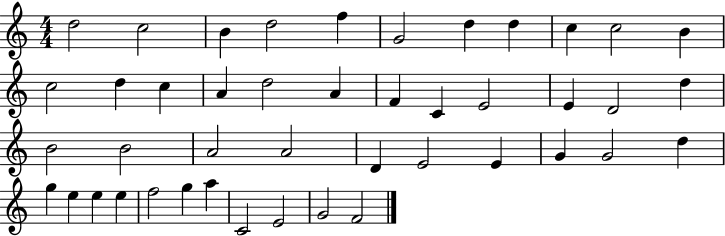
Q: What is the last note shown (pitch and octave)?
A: F4